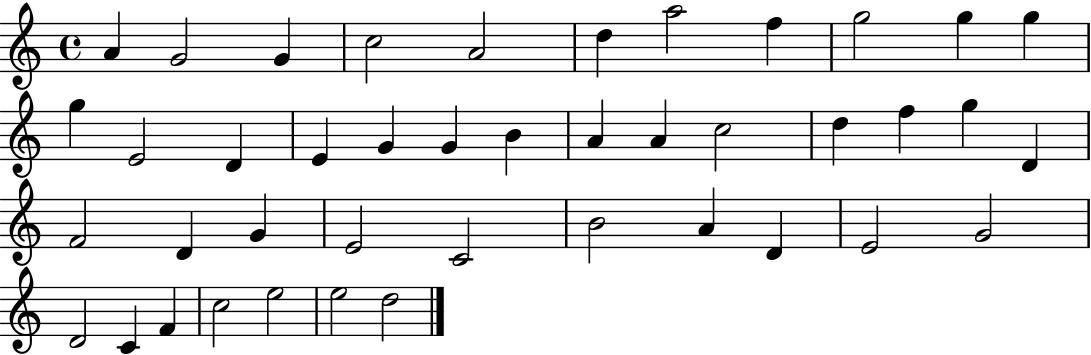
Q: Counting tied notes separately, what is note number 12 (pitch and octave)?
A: G5